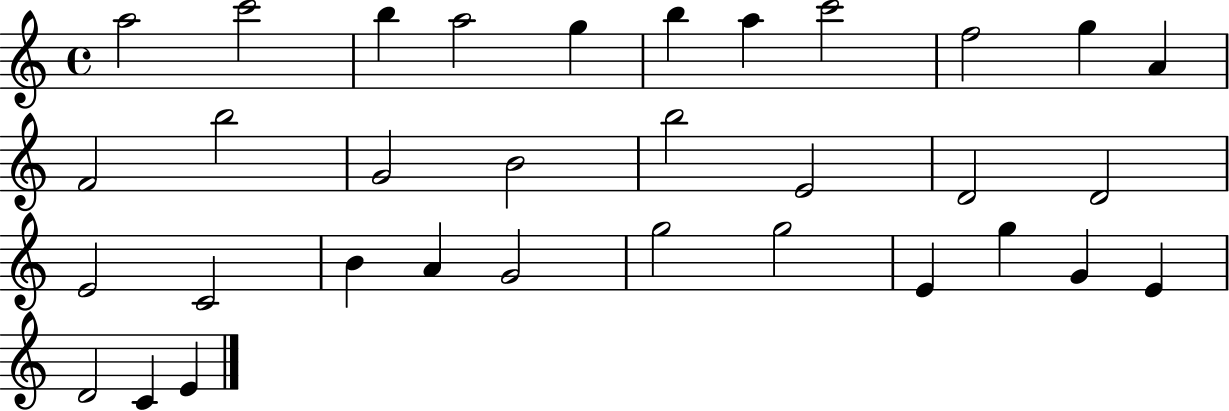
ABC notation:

X:1
T:
M:C
L:1/8
K:C
a4 c'4 | b2 a4 g2 | b2 a2 c'4 | f4 g2 A2 |
F4 b4 | G4 B4 | b4 E4 | D4 D4 |
E4 C4 | B2 A2 G4 | g4 g4 | E2 g2 G2 E2 |
D4 C2 E2 |]